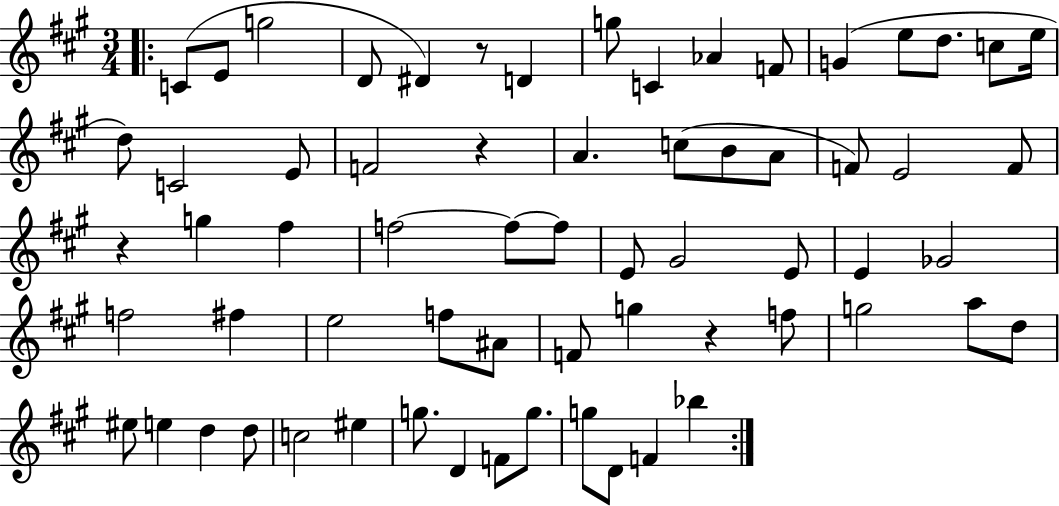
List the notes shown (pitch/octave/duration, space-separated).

C4/e E4/e G5/h D4/e D#4/q R/e D4/q G5/e C4/q Ab4/q F4/e G4/q E5/e D5/e. C5/e E5/s D5/e C4/h E4/e F4/h R/q A4/q. C5/e B4/e A4/e F4/e E4/h F4/e R/q G5/q F#5/q F5/h F5/e F5/e E4/e G#4/h E4/e E4/q Gb4/h F5/h F#5/q E5/h F5/e A#4/e F4/e G5/q R/q F5/e G5/h A5/e D5/e E#5/e E5/q D5/q D5/e C5/h E#5/q G5/e. D4/q F4/e G5/e. G5/e D4/e F4/q Bb5/q